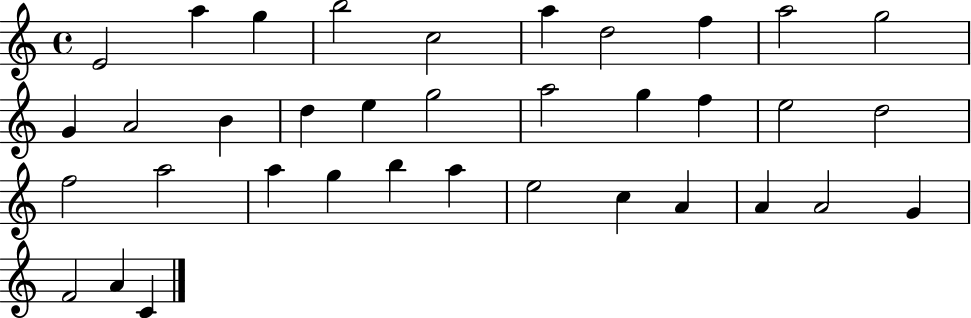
X:1
T:
M:C
L:1/8
K:C
E4 a2 g2 | b4 c4 | a2 d4 f2 | a4 g4 |
G2 A4 B2 | d2 e2 g4 | a4 g2 f2 | e4 d4 |
f4 a4 | a2 g2 b2 a2 | e4 c2 A2 | A2 A4 G2 |
F4 A2 C2 |]